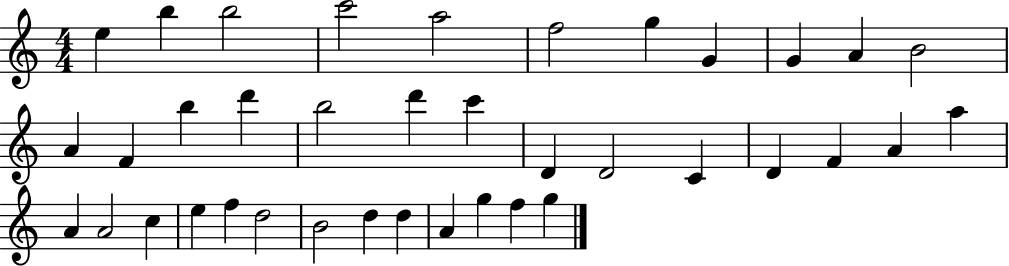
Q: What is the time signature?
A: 4/4